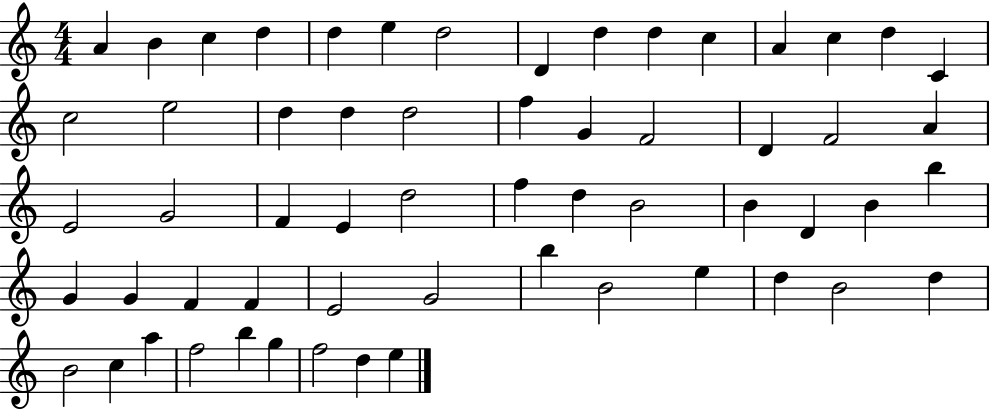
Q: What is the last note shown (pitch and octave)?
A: E5